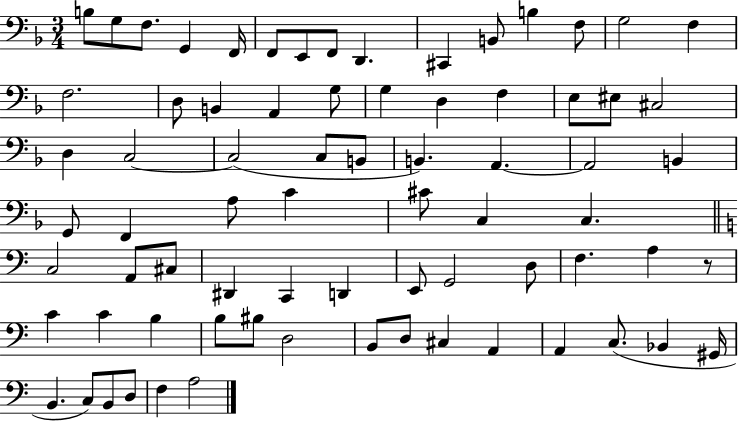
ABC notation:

X:1
T:
M:3/4
L:1/8
K:F clef=bass
=B, G, F,3/2 G,,2 F,,/2 | F,, E,, F,, D,,3 | ^C,,2 =B,, =B,2 F, | G,4 F,2 |
F,6 | D, =B,,2 A,,2 G, | G,2 D,2 F,2 | E, ^E, ^C,4 |
D,2 C,4- | (C,4 C, =B,, | =B,,3) A,,3- | A,,4 =B,,2 |
G,, F,,2 A, C2 | ^C =C,2 =C,3 ||
K:Am clef=bass
C,4 A,, ^C, | ^D,,2 C,,2 =D,,2 | E,, G,,4 D, | F,3 A,2 z |
C2 C2 B,2 | B, ^B, D,4 | B,, D, ^C,2 A,,2 | A,,2 (C,3/2 _B,,2 ^G,,/2 |
B,,3 C,) B,, D, | F,2 A,4 |]